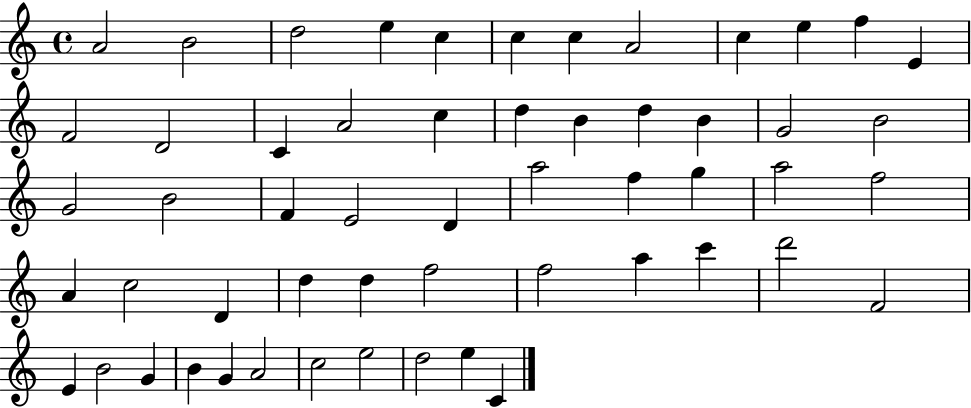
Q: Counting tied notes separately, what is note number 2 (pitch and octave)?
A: B4